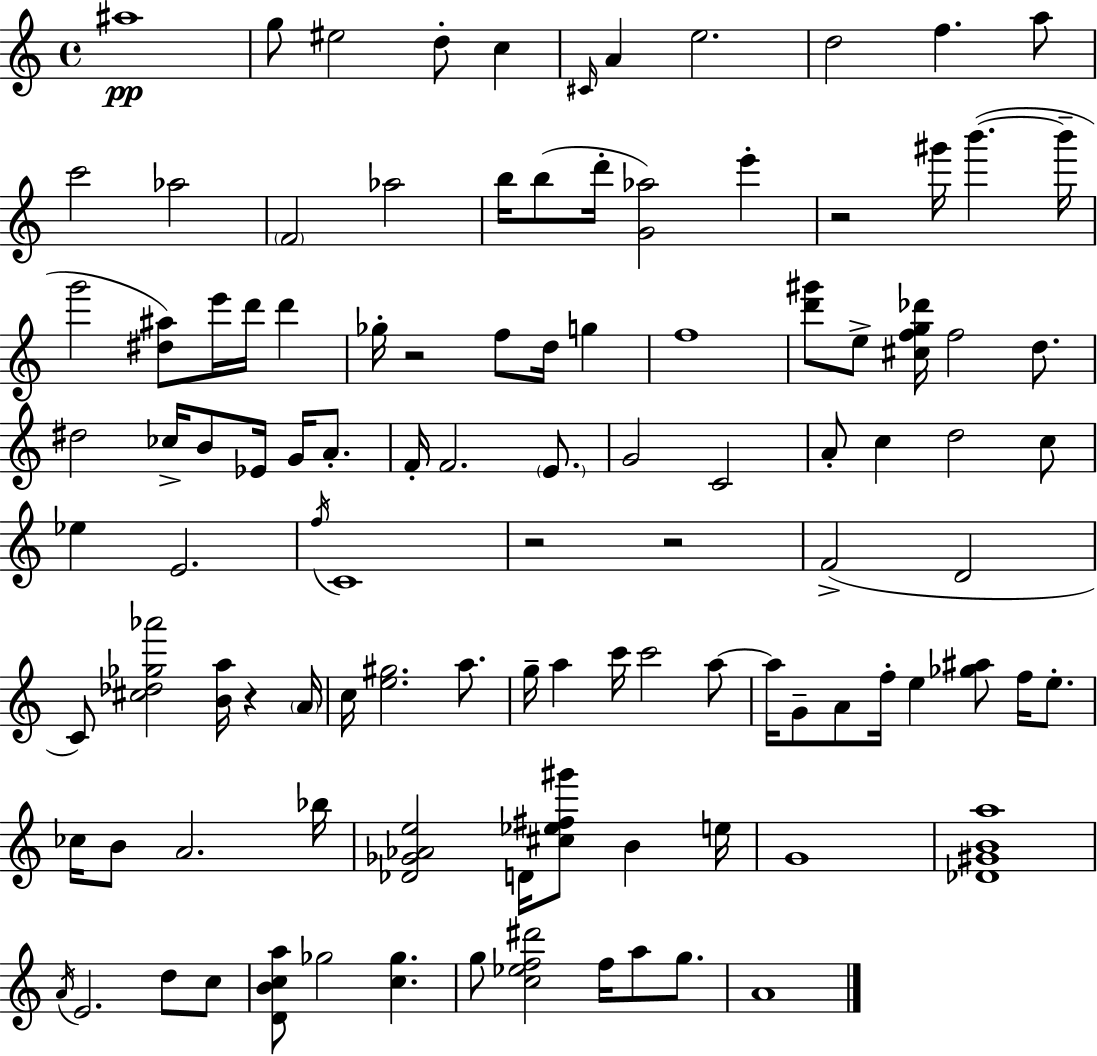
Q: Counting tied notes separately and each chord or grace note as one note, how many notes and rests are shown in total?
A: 108